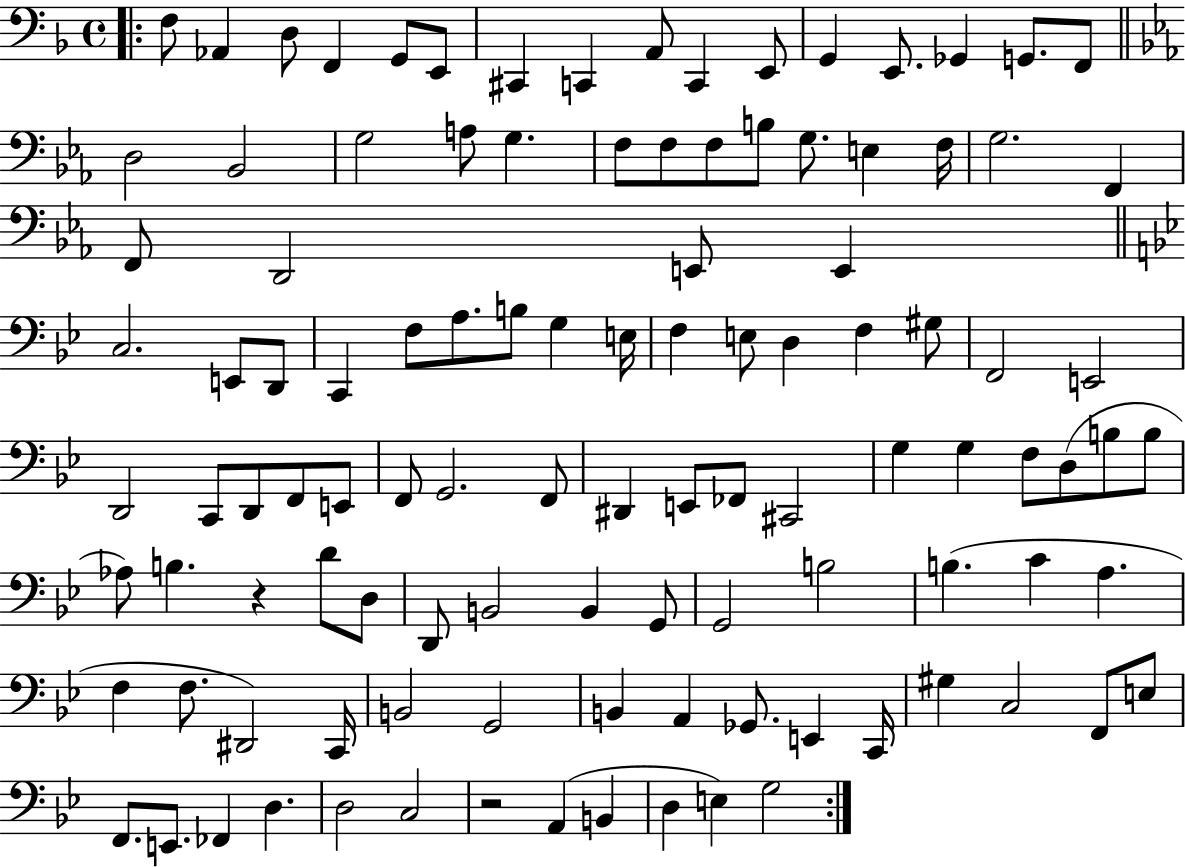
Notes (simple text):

F3/e Ab2/q D3/e F2/q G2/e E2/e C#2/q C2/q A2/e C2/q E2/e G2/q E2/e. Gb2/q G2/e. F2/e D3/h Bb2/h G3/h A3/e G3/q. F3/e F3/e F3/e B3/e G3/e. E3/q F3/s G3/h. F2/q F2/e D2/h E2/e E2/q C3/h. E2/e D2/e C2/q F3/e A3/e. B3/e G3/q E3/s F3/q E3/e D3/q F3/q G#3/e F2/h E2/h D2/h C2/e D2/e F2/e E2/e F2/e G2/h. F2/e D#2/q E2/e Fb2/e C#2/h G3/q G3/q F3/e D3/e B3/e B3/e Ab3/e B3/q. R/q D4/e D3/e D2/e B2/h B2/q G2/e G2/h B3/h B3/q. C4/q A3/q. F3/q F3/e. D#2/h C2/s B2/h G2/h B2/q A2/q Gb2/e. E2/q C2/s G#3/q C3/h F2/e E3/e F2/e. E2/e. Fb2/q D3/q. D3/h C3/h R/h A2/q B2/q D3/q E3/q G3/h